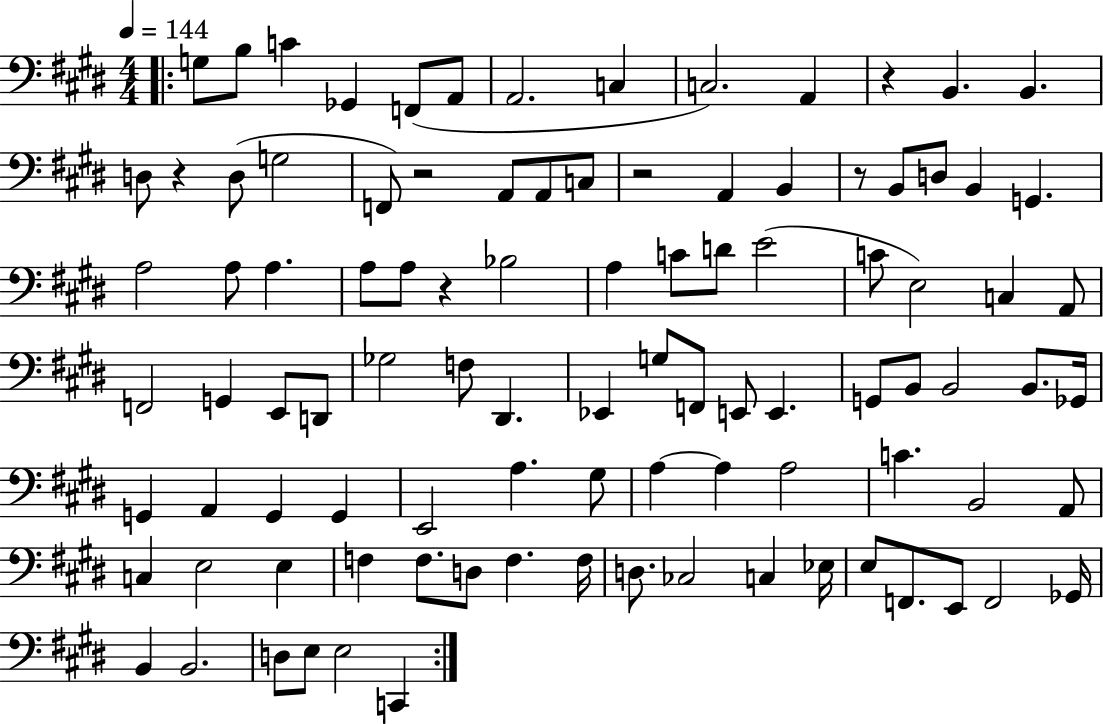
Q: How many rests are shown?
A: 6